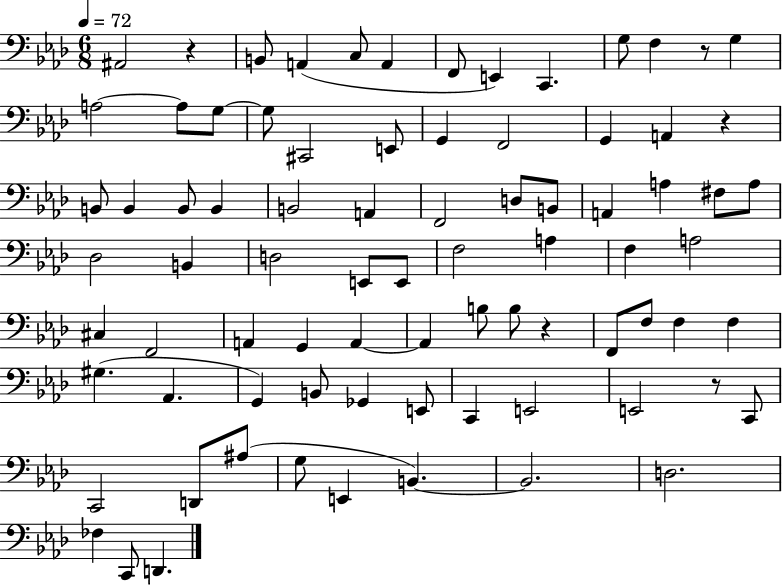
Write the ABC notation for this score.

X:1
T:
M:6/8
L:1/8
Q:1/4=72
K:Ab clef=bass
^A,,4 z2 | =B,, (=A,,2 C, =A,,2 | F,, =E,,2) C,,3 | G, F,2 z G,2 |
=A,4- =A, G,- | G, ^C,,4 =E,, | G,,2 F,,4 | G,,2 =A,,2 z2 |
=B,, =B,,2 =B,, =B,,2 | =B,,4 =A,,2 | F,,4 =D, =B,, | =A,,2 =A,2 ^F, =A, |
D,4 =B,,2 | =D,4 =E,, =E,, | F,4 =A,2 | F,2 =A,4 |
^C,2 F,,4 | =A,,2 G,,2 =A,,2- | =A,,2 =B, =B, z2 | F,, F, F,2 F,2 |
(^G,3 A,,3 | G,,2) =B,, _G,,2 =E,, | C,,2 =E,,4 | =E,,4 z C,, |
C,,4 =D,, (^A, | G, =E,,2 =B,,3-) | =B,,6 | =D,6 |
_F,2 C,, =D,,3 |]